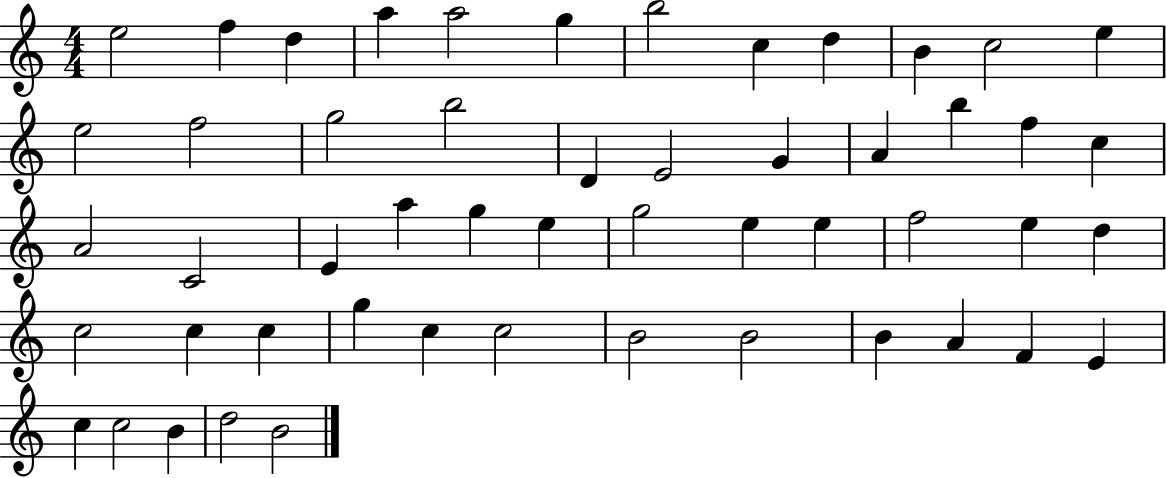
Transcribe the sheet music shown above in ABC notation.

X:1
T:
M:4/4
L:1/8
K:C
e4 f2 d2 | a2 a4 g2 | b4 c2 d2 | B2 c4 e2 |
e4 f4 | g4 b4 | D2 E4 G2 | A2 b2 f2 c2 |
A4 C4 | E2 a2 g2 e2 | g4 e2 e2 | f4 e2 d2 |
c4 c2 c2 | g2 c2 c4 | B4 B4 | B2 A2 F2 E2 |
c2 c4 B2 | d4 B4 |]